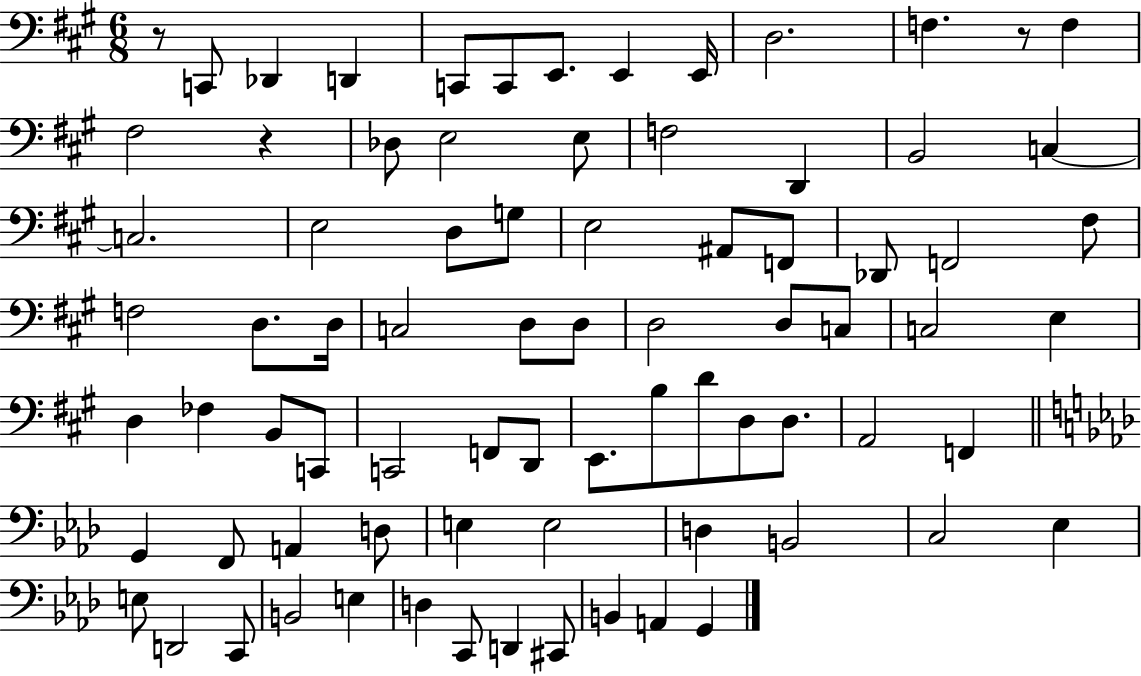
{
  \clef bass
  \numericTimeSignature
  \time 6/8
  \key a \major
  r8 c,8 des,4 d,4 | c,8 c,8 e,8. e,4 e,16 | d2. | f4. r8 f4 | \break fis2 r4 | des8 e2 e8 | f2 d,4 | b,2 c4~ | \break c2. | e2 d8 g8 | e2 ais,8 f,8 | des,8 f,2 fis8 | \break f2 d8. d16 | c2 d8 d8 | d2 d8 c8 | c2 e4 | \break d4 fes4 b,8 c,8 | c,2 f,8 d,8 | e,8. b8 d'8 d8 d8. | a,2 f,4 | \break \bar "||" \break \key f \minor g,4 f,8 a,4 d8 | e4 e2 | d4 b,2 | c2 ees4 | \break e8 d,2 c,8 | b,2 e4 | d4 c,8 d,4 cis,8 | b,4 a,4 g,4 | \break \bar "|."
}